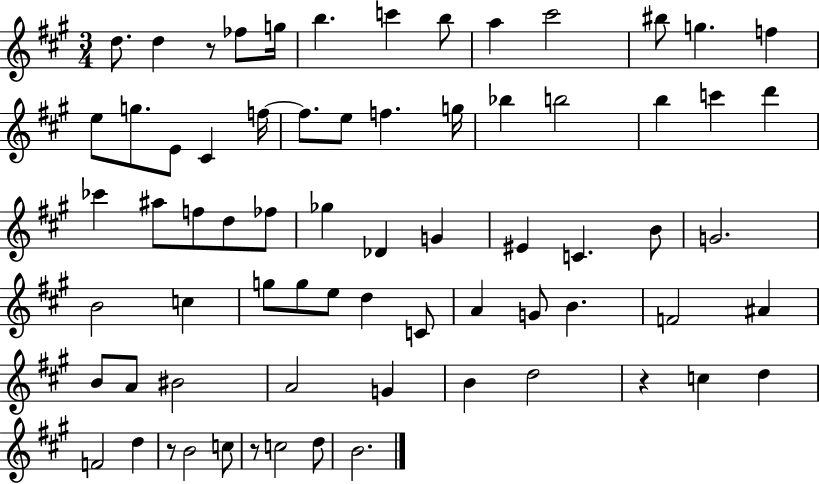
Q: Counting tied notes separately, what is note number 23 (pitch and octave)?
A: B5